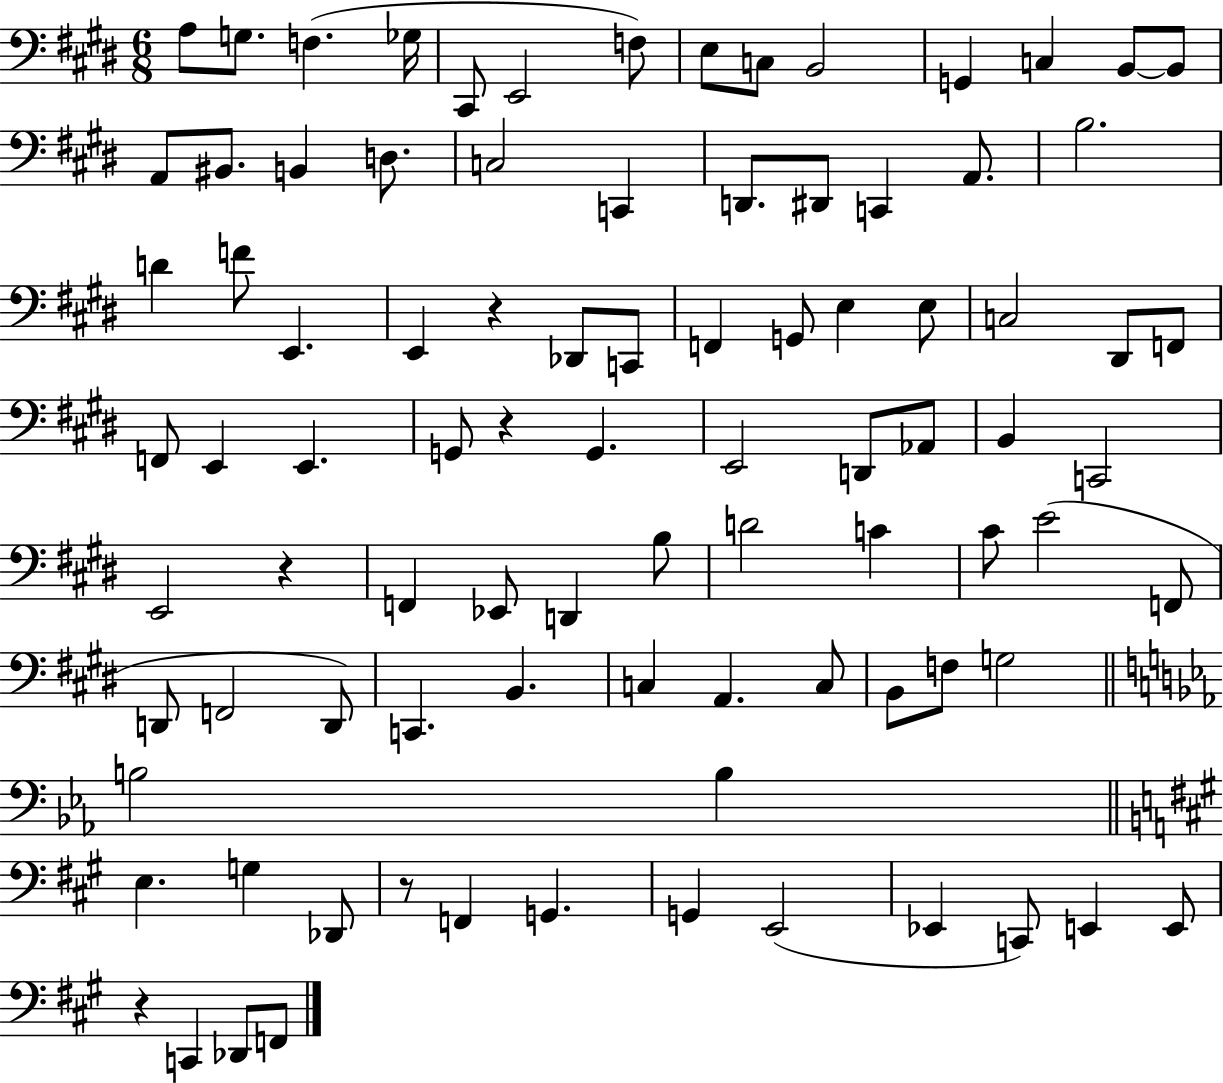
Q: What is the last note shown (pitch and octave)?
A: F2